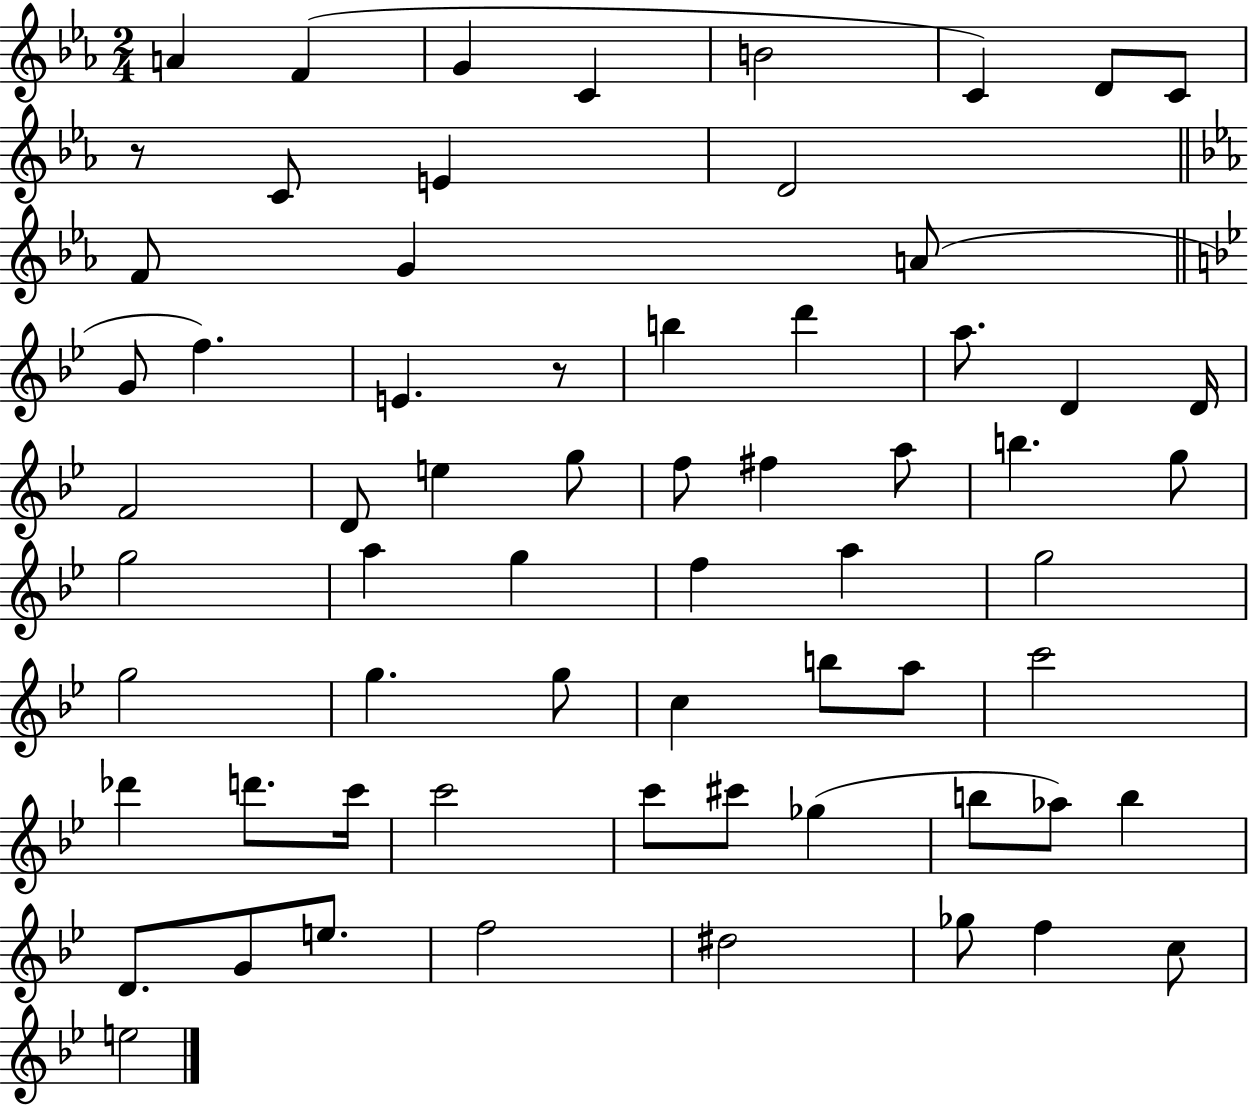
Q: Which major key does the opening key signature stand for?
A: Eb major